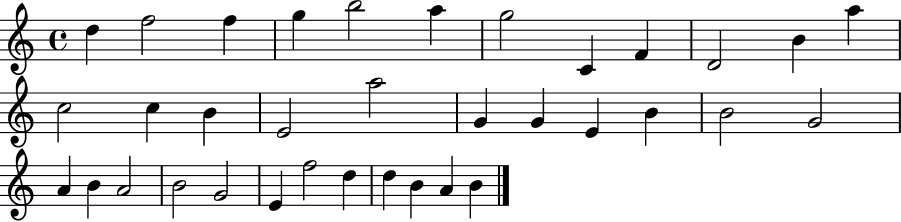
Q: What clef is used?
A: treble